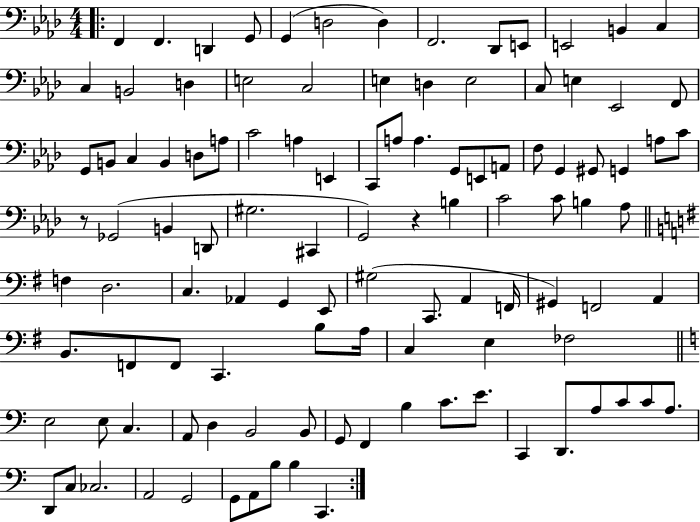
F2/q F2/q. D2/q G2/e G2/q D3/h D3/q F2/h. Db2/e E2/e E2/h B2/q C3/q C3/q B2/h D3/q E3/h C3/h E3/q D3/q E3/h C3/e E3/q Eb2/h F2/e G2/e B2/e C3/q B2/q D3/e A3/e C4/h A3/q E2/q C2/e A3/e A3/q. G2/e E2/e A2/e F3/e G2/q G#2/e G2/q A3/e C4/e R/e Gb2/h B2/q D2/e G#3/h. C#2/q G2/h R/q B3/q C4/h C4/e B3/q Ab3/e F3/q D3/h. C3/q. Ab2/q G2/q E2/e G#3/h C2/e. A2/q F2/s G#2/q F2/h A2/q B2/e. F2/e F2/e C2/q. B3/e A3/s C3/q E3/q Fb3/h E3/h E3/e C3/q. A2/e D3/q B2/h B2/e G2/e F2/q B3/q C4/e. E4/e. C2/q D2/e. A3/e C4/e C4/e A3/e. D2/e C3/e Cb3/h. A2/h G2/h G2/e A2/e B3/e B3/q C2/q.